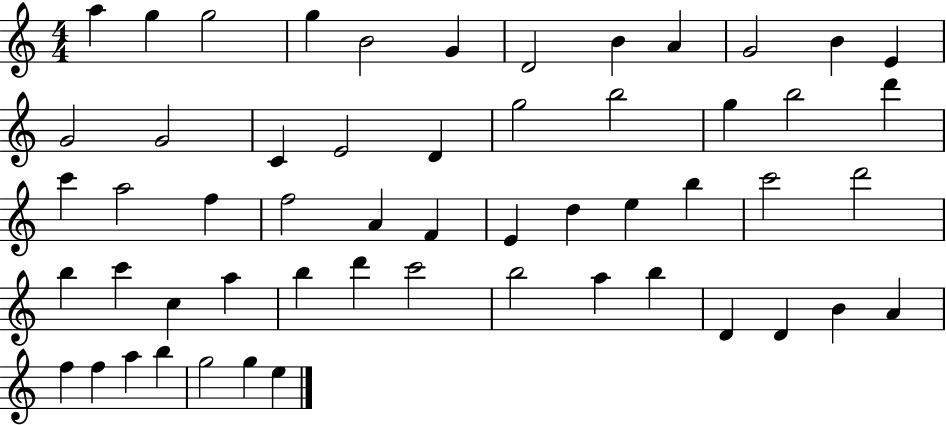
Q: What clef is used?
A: treble